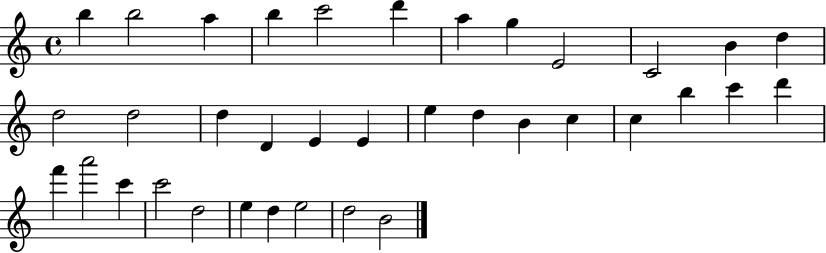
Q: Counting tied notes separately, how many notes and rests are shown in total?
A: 36